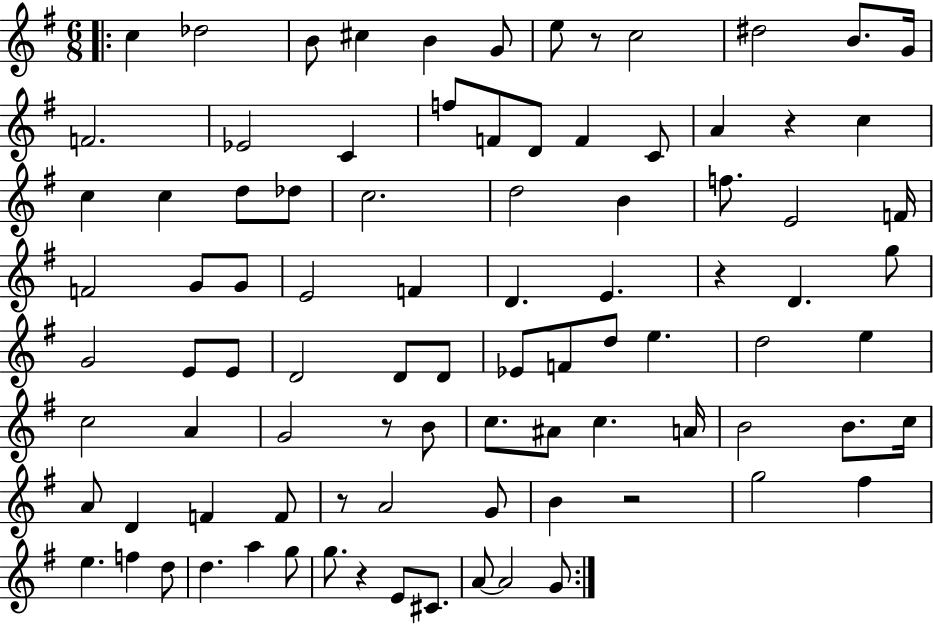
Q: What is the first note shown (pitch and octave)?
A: C5